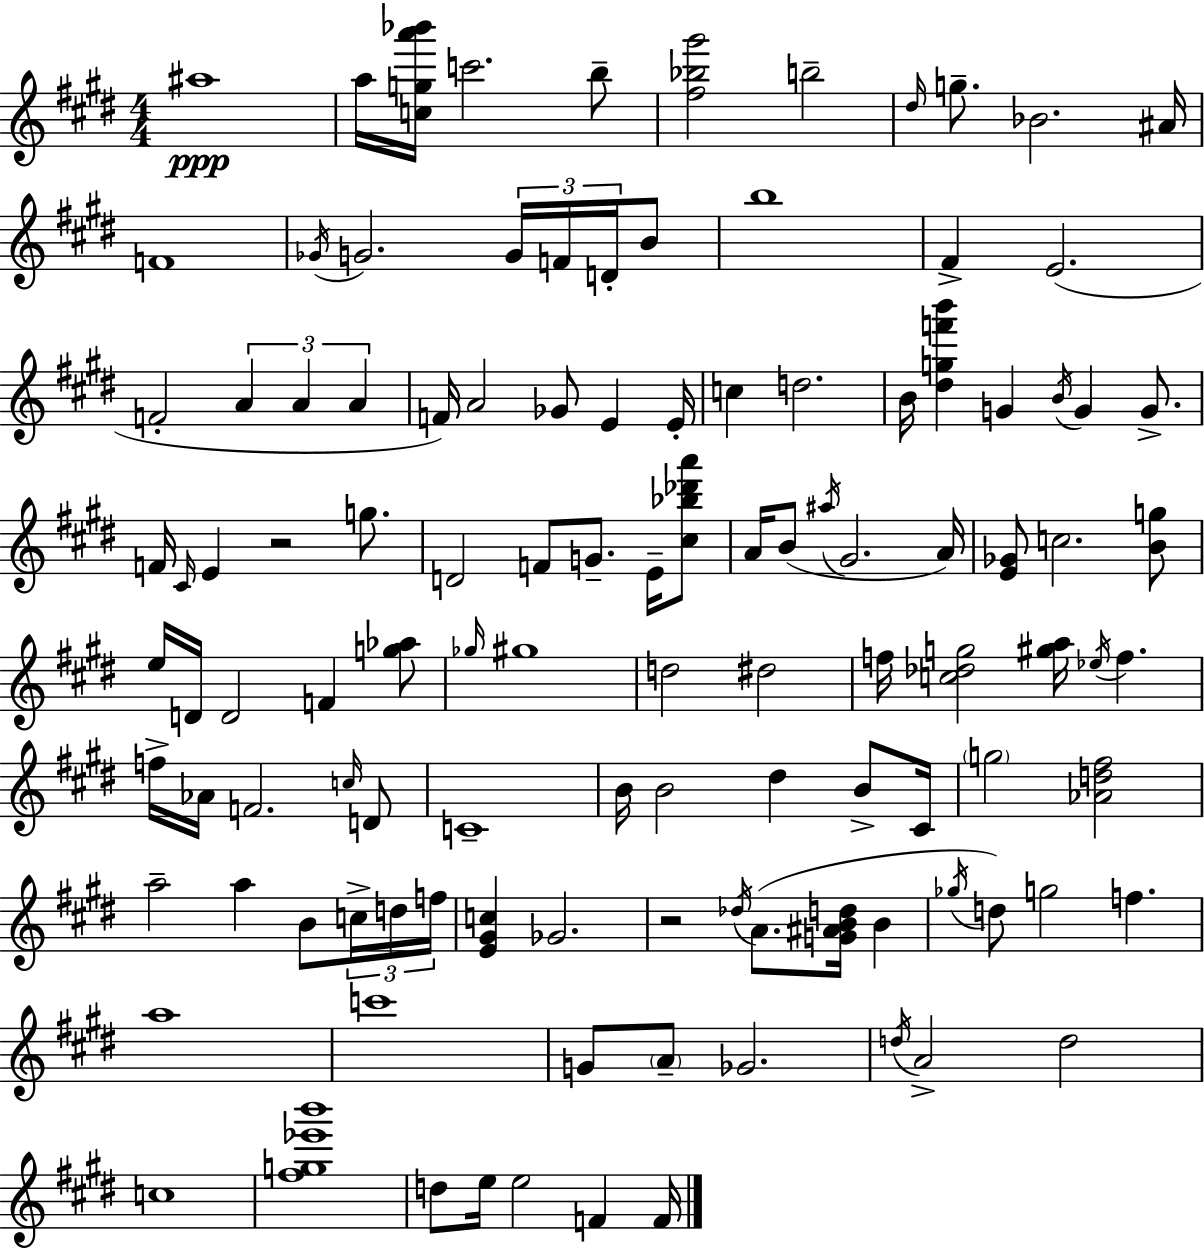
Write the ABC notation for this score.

X:1
T:
M:4/4
L:1/8
K:E
!ppp!^a8 | a/2 [=c=ga'_b']/2 =c'6 !tenuto!=b | [f_bg']4 !tenuto!=b4 | {d/2} !tenuto!=g3/2 _B6 ^A/2 |
=F8 | {/_G/2} =G6 (3=G/2 =F/2 .=D/2 B | b8 | !accent!F2 (E6 |
.=F4 (3A2 A2 A2 | =F/2) A4 _G E2 .E/2 | =c2 =d6 | B/2 [d=g=f'b']2 =G2 {/B/2} =G2 !accent!=G3/2 |
=F/2 {C/2} E2 z4 =g3/2 | =D4 =F !tenuto!=G3/2 !tenuto!E/2 [c_b_d'a'] | A/2 (B {/^a/2} G6 =A/2) | [E_G] =c6 [B=g] |
e/2 =D/2 =D4 =F2 [=g_a] | {_g/2} ^g8 | =d4 ^d4 | =f/2 [=c_d=g]4 [^ga]/2 {/_e/2} =f3 |
!accent!=f/2 _A/2 =F6 {=c/2} =D | !tenuto!=C8 | B/2 B4 d2 !accent!B C/2 | =g4 [_A=df]4 |
!tenuto!a4 a2 B (3!accent!=c/2 =d/2 =f/2 | [EG=c]2 _G6 | z4 {/_d/2} (A3/2 [=G^AB=d]/2 B2 | {/_g/2} =d) =g4 =f3 |
a8 | =c'8 | =G !tenuto!A _G6 | {/=d/2} !accent!A4 =d4 |
=c8 | [f=g_e'b']8 | =d e/2 e4 =F2 =F/2 |]